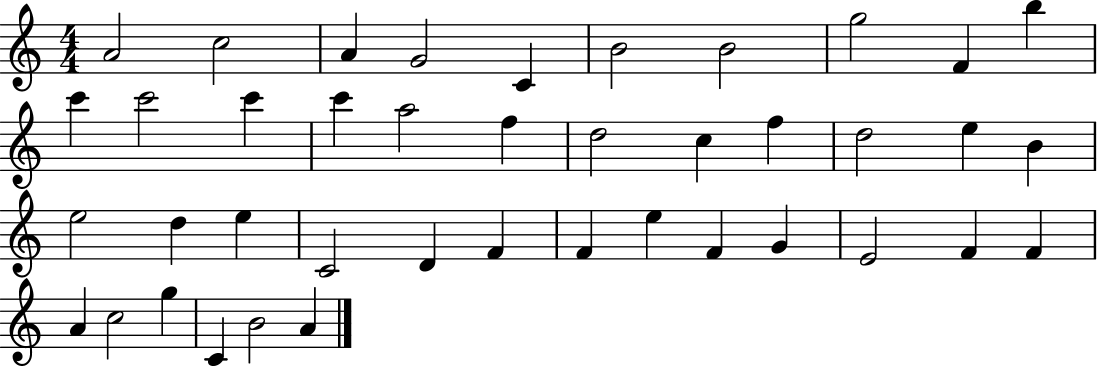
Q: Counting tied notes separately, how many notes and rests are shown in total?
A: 41